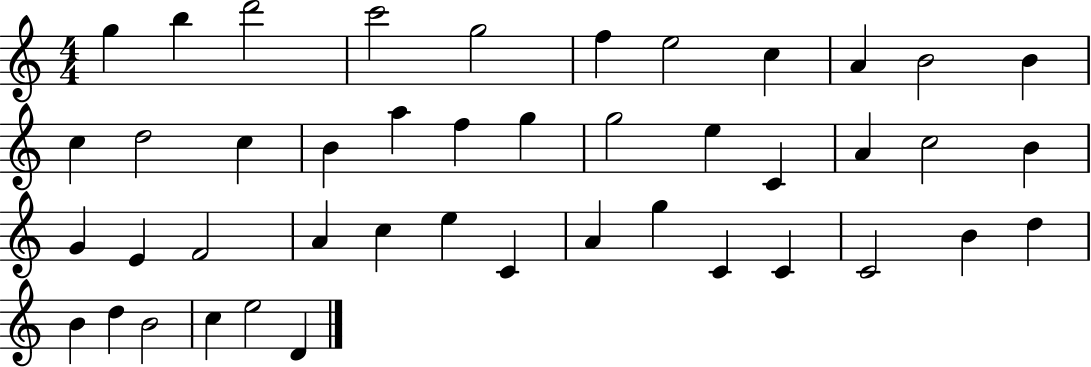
G5/q B5/q D6/h C6/h G5/h F5/q E5/h C5/q A4/q B4/h B4/q C5/q D5/h C5/q B4/q A5/q F5/q G5/q G5/h E5/q C4/q A4/q C5/h B4/q G4/q E4/q F4/h A4/q C5/q E5/q C4/q A4/q G5/q C4/q C4/q C4/h B4/q D5/q B4/q D5/q B4/h C5/q E5/h D4/q